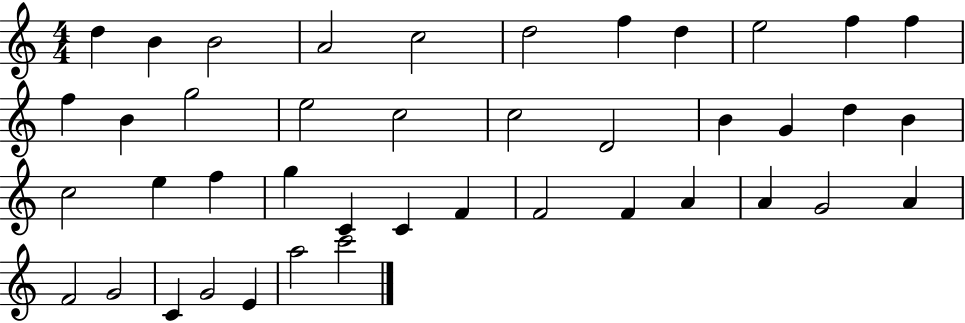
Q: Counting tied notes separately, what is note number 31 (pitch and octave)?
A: F4